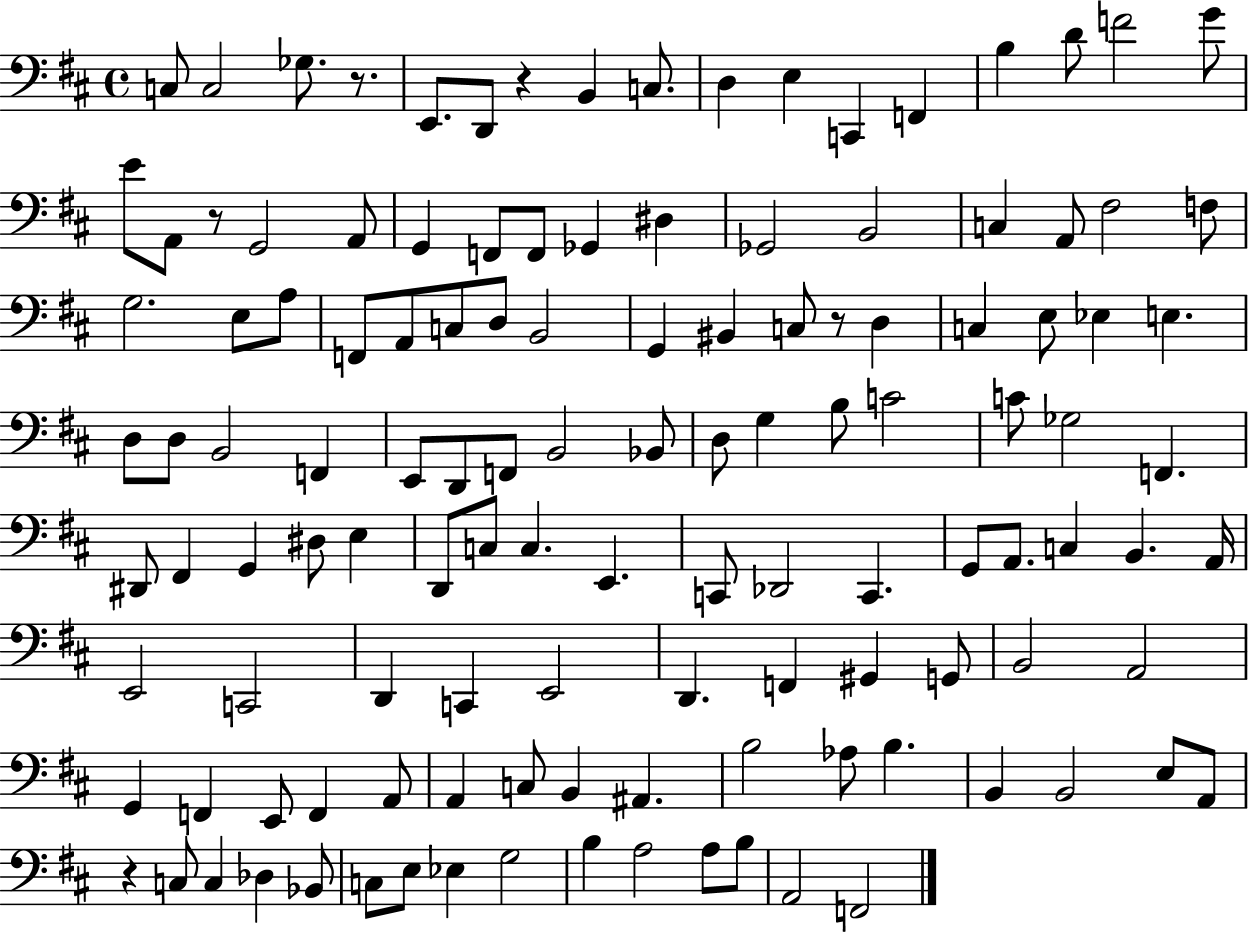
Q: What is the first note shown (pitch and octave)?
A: C3